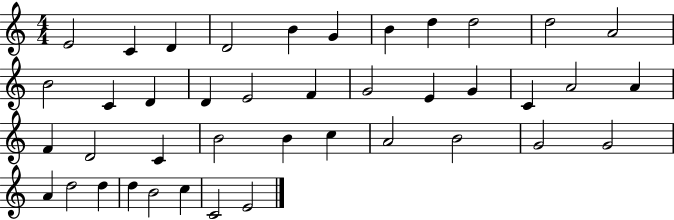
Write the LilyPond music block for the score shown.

{
  \clef treble
  \numericTimeSignature
  \time 4/4
  \key c \major
  e'2 c'4 d'4 | d'2 b'4 g'4 | b'4 d''4 d''2 | d''2 a'2 | \break b'2 c'4 d'4 | d'4 e'2 f'4 | g'2 e'4 g'4 | c'4 a'2 a'4 | \break f'4 d'2 c'4 | b'2 b'4 c''4 | a'2 b'2 | g'2 g'2 | \break a'4 d''2 d''4 | d''4 b'2 c''4 | c'2 e'2 | \bar "|."
}